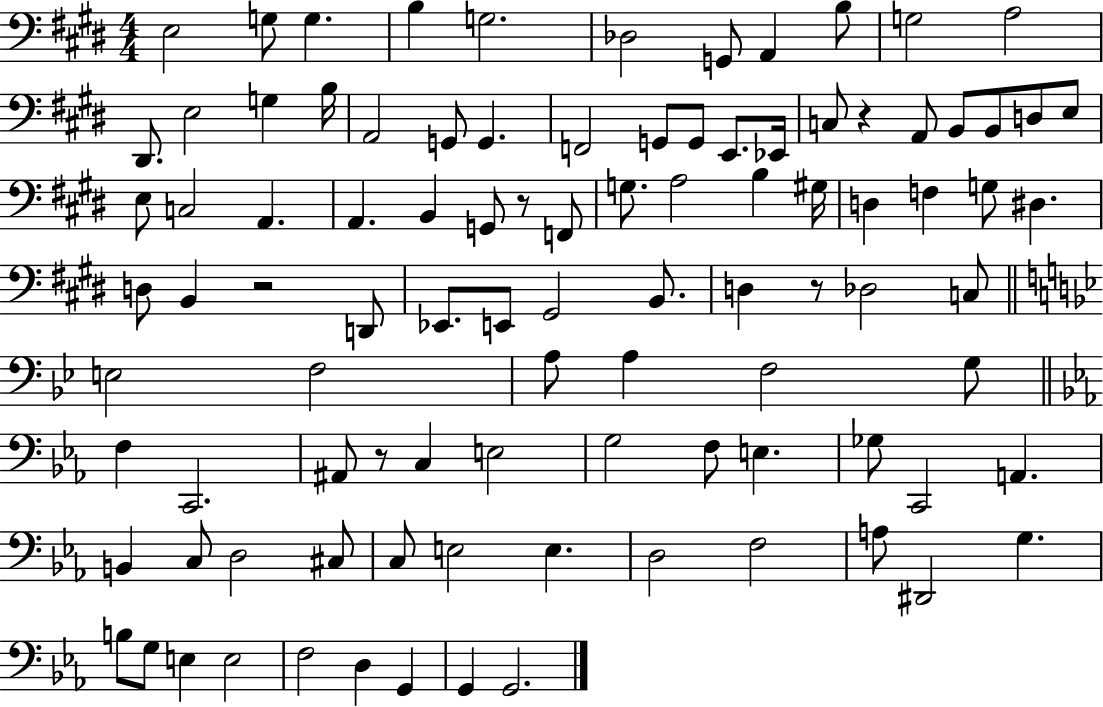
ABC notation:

X:1
T:
M:4/4
L:1/8
K:E clef=bass
E,4 =G, =G,3 | B,2 =G,6 | _D,4 =G,, A,,2 B, | =G,4 A,4 |
D,,3/2 E,4 =G,2 B,/2 | A,,4 =G,, =G,,3 | =F,,4 =G,, =G,, E,,3/2 _E,,/2 | =C, z2 A,, B,, B,, =D, E, |
E, =C,4 A,,3 | A,,3 B,,2 =G,, z =F,, | =G,3/2 A,4 B,2 ^G,/2 | =D,2 =F,2 =G, ^D,3 |
=D, B,,2 z4 =D,, | _E,,3/2 =E,, G,,4 B,,3/2 | =D,2 z _D,4 =C, ||
K:Gm clef=bass
=E,4 F,4 | A, A,2 F,4 G, ||
K:Cm clef=bass
F,2 C,,6 | ^A,, z C,2 =E,4 | G,4 F, =E,3 | _G, C,,4 =A,,3 |
=B,,2 C, D,4 ^C, | C, =E,4 =E,3 | D,4 F,4 | =A, ^D,,4 G,3 |
=B, G, =E,2 =E,4 | F,4 D,2 G,,2 | G,,2 G,,6 |]